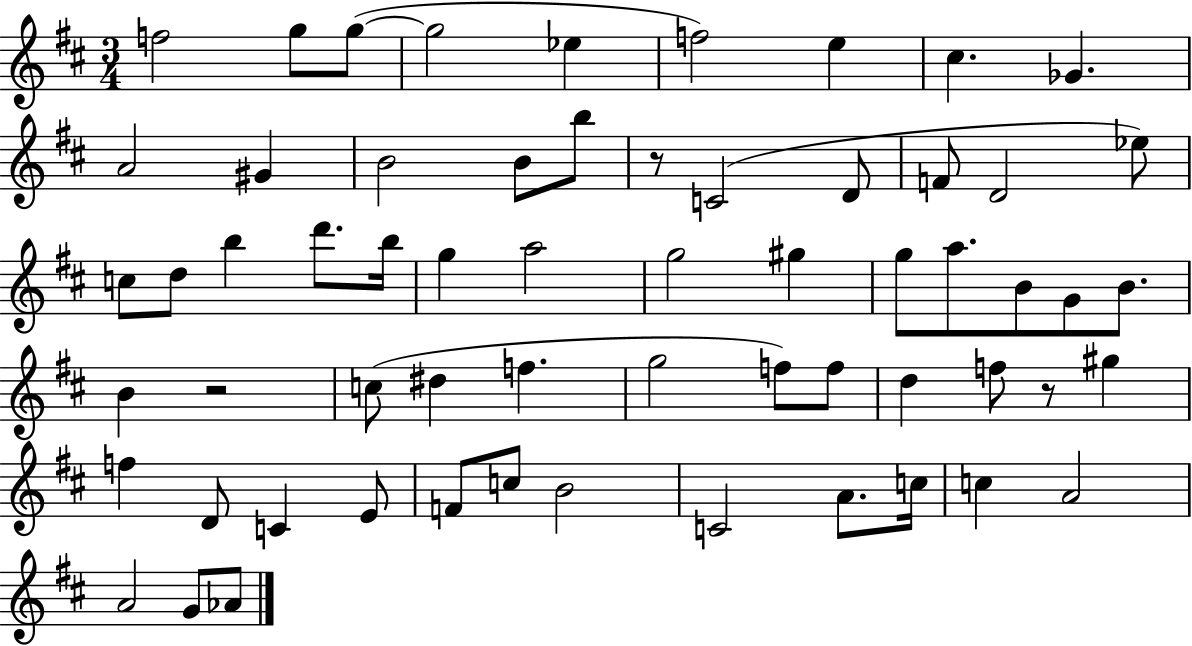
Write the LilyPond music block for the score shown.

{
  \clef treble
  \numericTimeSignature
  \time 3/4
  \key d \major
  f''2 g''8 g''8~( | g''2 ees''4 | f''2) e''4 | cis''4. ges'4. | \break a'2 gis'4 | b'2 b'8 b''8 | r8 c'2( d'8 | f'8 d'2 ees''8) | \break c''8 d''8 b''4 d'''8. b''16 | g''4 a''2 | g''2 gis''4 | g''8 a''8. b'8 g'8 b'8. | \break b'4 r2 | c''8( dis''4 f''4. | g''2 f''8) f''8 | d''4 f''8 r8 gis''4 | \break f''4 d'8 c'4 e'8 | f'8 c''8 b'2 | c'2 a'8. c''16 | c''4 a'2 | \break a'2 g'8 aes'8 | \bar "|."
}